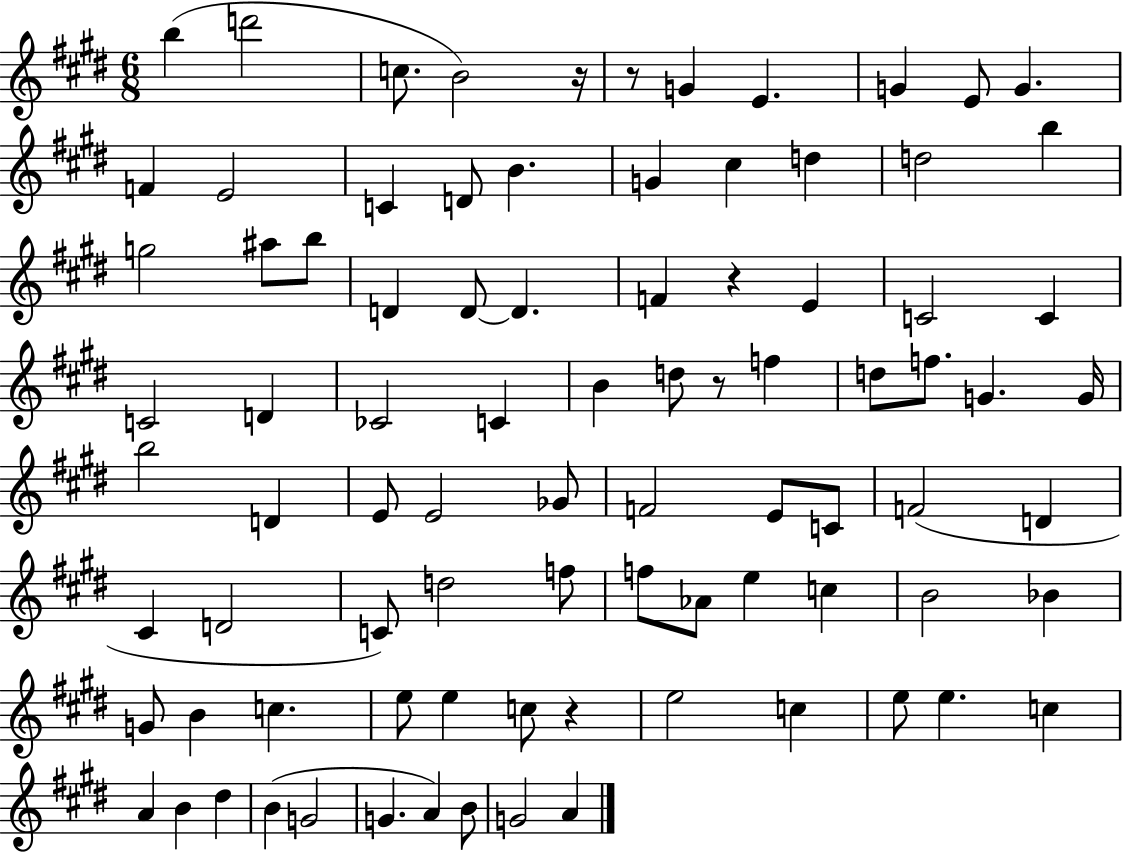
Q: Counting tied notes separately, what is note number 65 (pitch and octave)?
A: E5